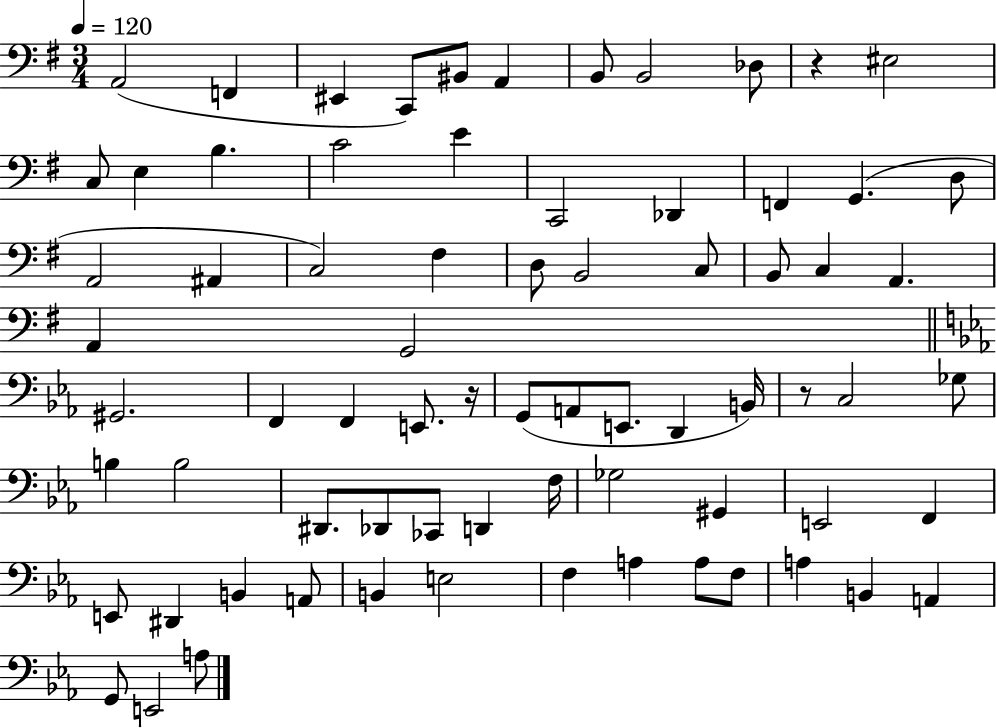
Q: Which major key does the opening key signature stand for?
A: G major